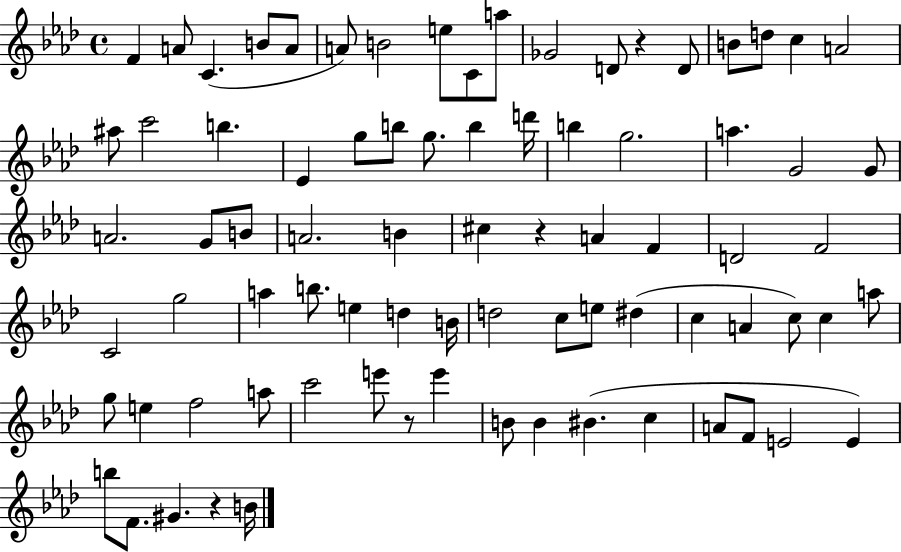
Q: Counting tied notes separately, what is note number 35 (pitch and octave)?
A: A4